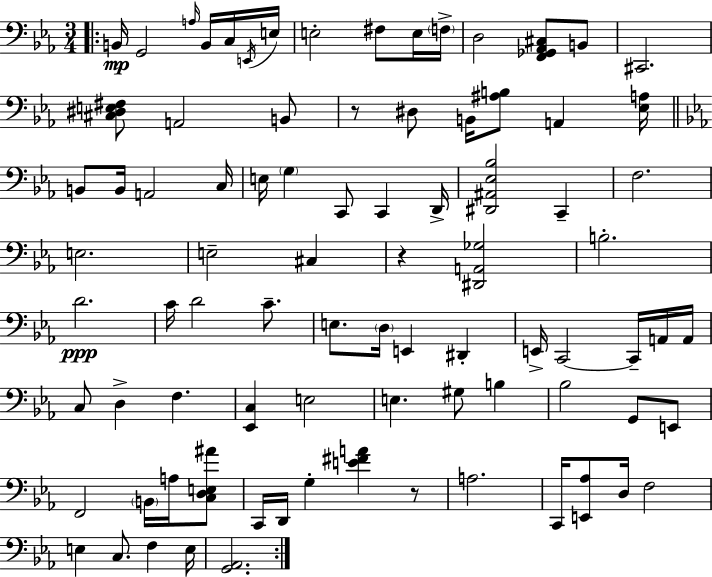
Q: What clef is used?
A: bass